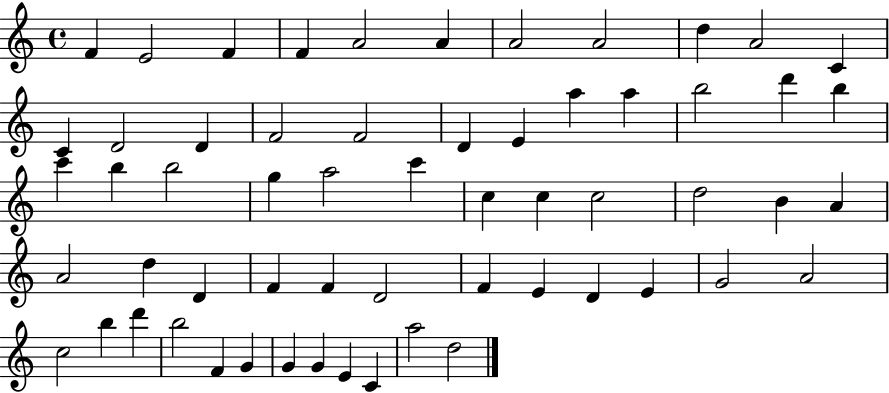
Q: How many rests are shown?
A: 0